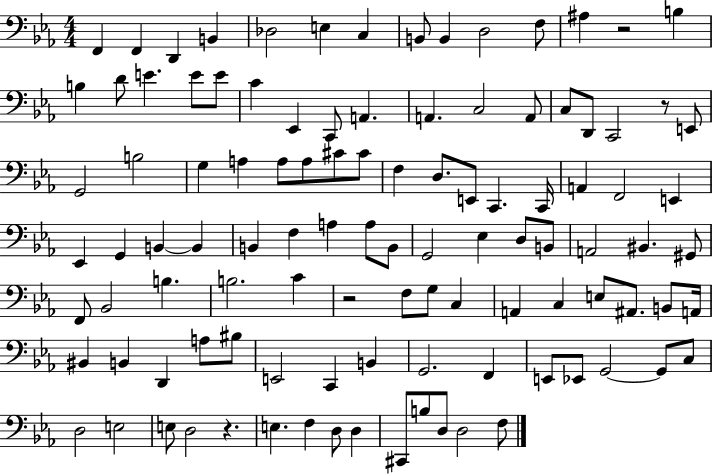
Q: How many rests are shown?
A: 4